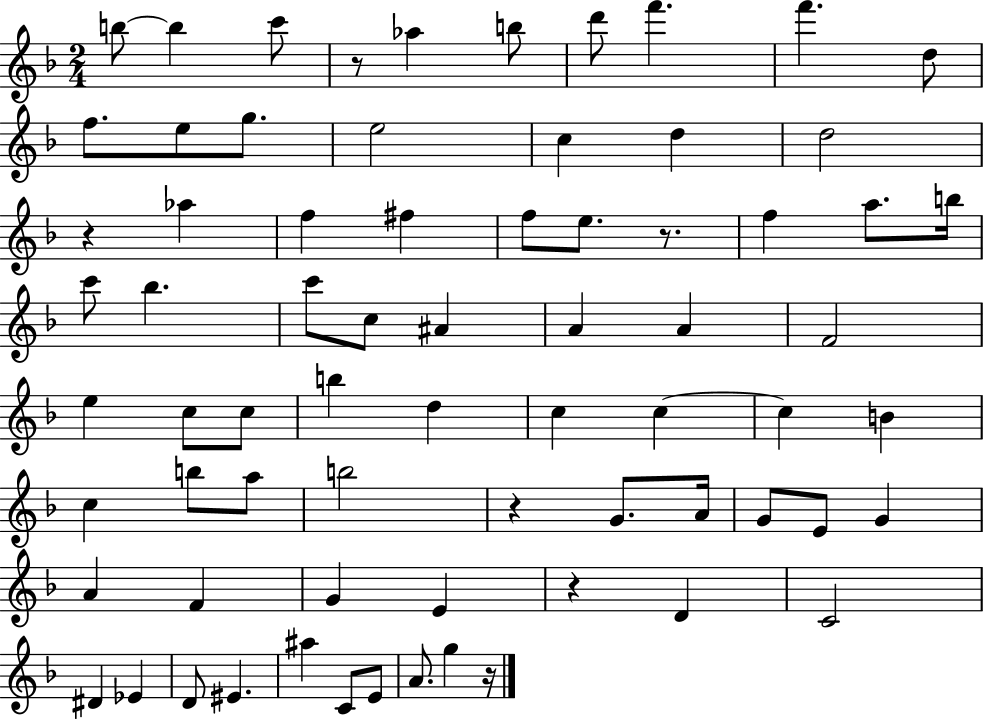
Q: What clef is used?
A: treble